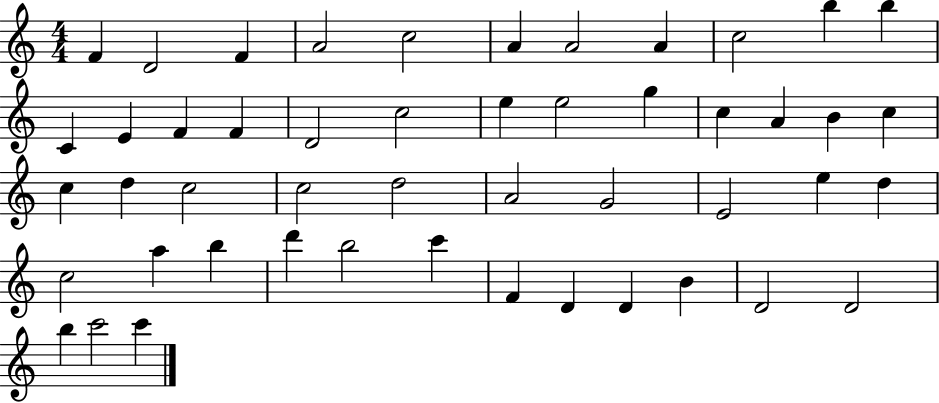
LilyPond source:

{
  \clef treble
  \numericTimeSignature
  \time 4/4
  \key c \major
  f'4 d'2 f'4 | a'2 c''2 | a'4 a'2 a'4 | c''2 b''4 b''4 | \break c'4 e'4 f'4 f'4 | d'2 c''2 | e''4 e''2 g''4 | c''4 a'4 b'4 c''4 | \break c''4 d''4 c''2 | c''2 d''2 | a'2 g'2 | e'2 e''4 d''4 | \break c''2 a''4 b''4 | d'''4 b''2 c'''4 | f'4 d'4 d'4 b'4 | d'2 d'2 | \break b''4 c'''2 c'''4 | \bar "|."
}